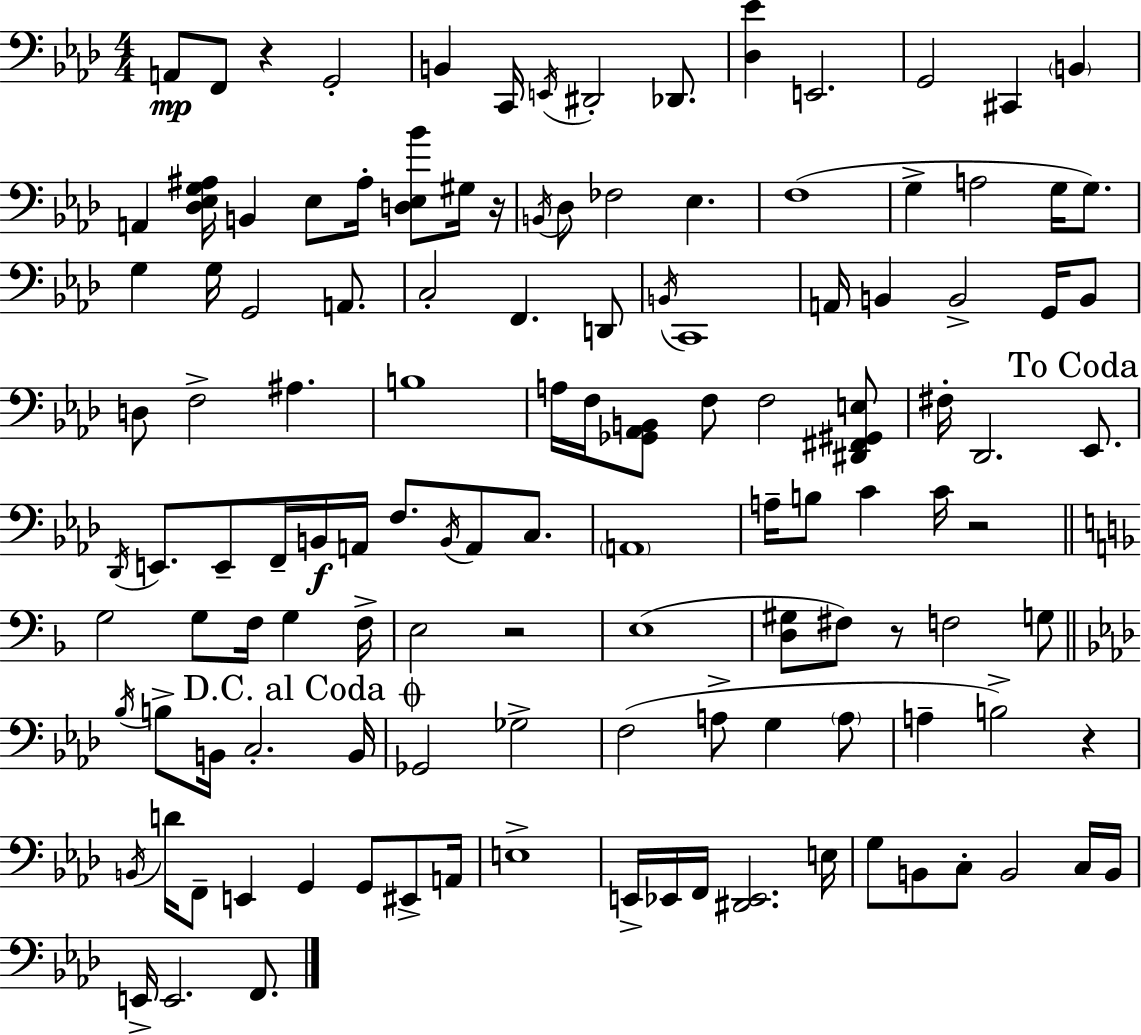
X:1
T:
M:4/4
L:1/8
K:Ab clef=bass
!mp!=A,, F,, z2 .G,,4 | =B,,2 C,,/2 {/=E,,/2} .^D,,4 _D,,3/2 | [D,E]2 =E,,6 | G,,4 ^C,,2 =B,,2 |
=A,,2 [D,E,G,^A,]/2 =B,,2 E, .^A,/2 [=D,E,_B] ^G,/2 z/2 | {/=B,,/2} D, _F,4 E,3 | (F,8 | !accent!G,2 =A,4 G,/2 G,3/2) |
G,2 G,/2 G,,4 =A,,3/2 | .C,4 F,,3 =D,, | {/=B,,/2} C,,8 | =A,,/2 =B,,2 !accent!=B,,4 G,,/2 =B,, |
=D, !accent!F,4 ^A,3 | =B,8 | =A,/2 F,/2 [_G,,_A,,=B,,] F, F,4 [^D,,^F,,^G,,=E,] | .^F,/2 D,,6 E,,3/2 "^To Coda"|
{/D,,/2} =E,,3/2 !tenuto!=E,, !tenuto!F,,/2 !f!=B,,/2 =A,,/2 F,3/2 {/=B,,/2} =A,, C,3/2 | =A,,8 | !tenuto!=A,/2 =B, C2 C/2 z4 ||
K:F clef=bass
G,4 G, F,/2 G,2 !accent!F,/2 | E,4 z4 | (E,8 | [D,^G,] ^F,) z =F,4 =G, ||
K:Fm clef=bass
{/B,/2} !accent!=B, =B,,/2 .C,6 =B,,/2 "^D.C. al Coda"| !coda!_G,,4 !accent!_G,4 | (F,4 !accent!=A, G,2 =A, | !tenuto!=A,2 !accent!=B,4) z2 |
{/=B,,/2} =D/2 !tenuto!F,, =E,,2 G,,2 G,, !accent!^E,, =A,,/2 | !accent!=E,8 | !accent!=E,,/2 _E,,/2 F,,/2 [^D,,_E,,]6 =E,/2 | G, =B,, .C, =B,,4 C,/2 =B,,/2 |
!accent!=E,,/2 =E,,6 F,,3/2 |]